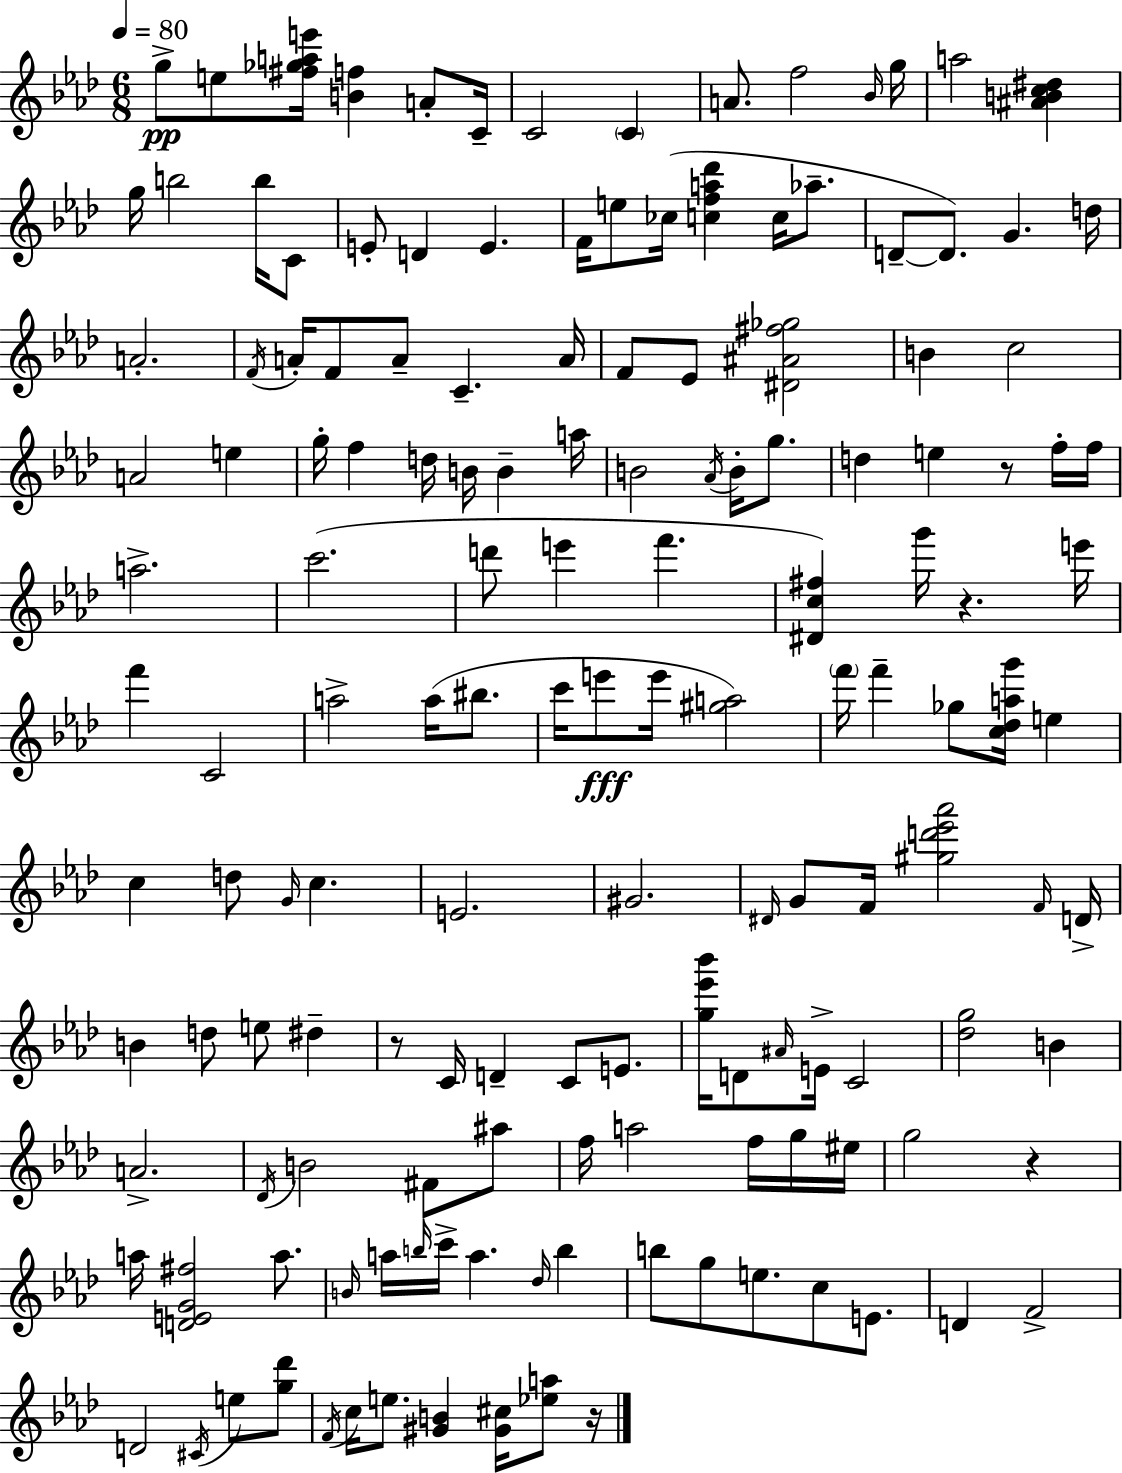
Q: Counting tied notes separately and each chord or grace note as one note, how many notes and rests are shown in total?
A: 151